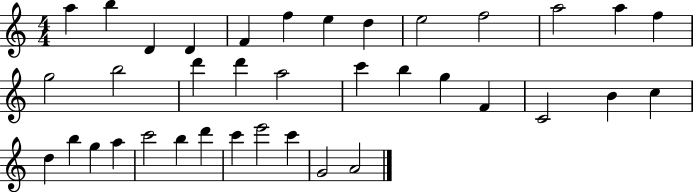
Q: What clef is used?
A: treble